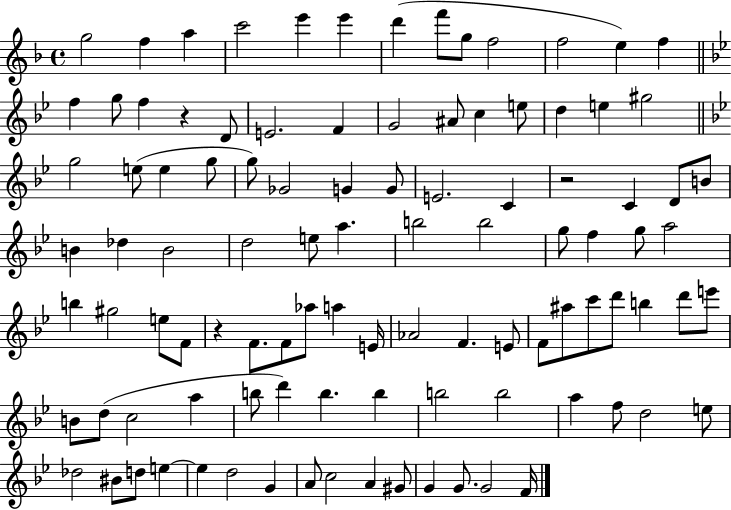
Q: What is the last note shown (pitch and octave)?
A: F4